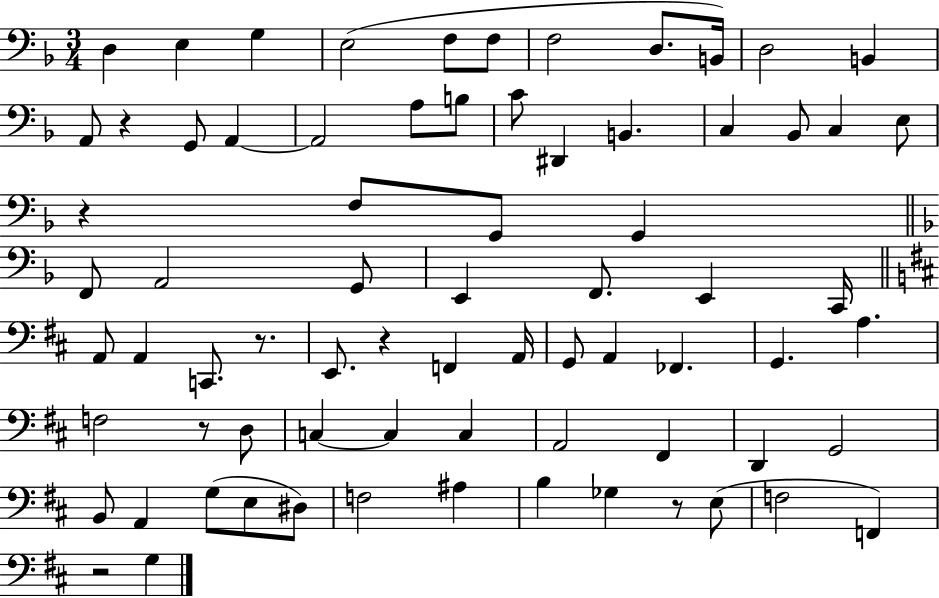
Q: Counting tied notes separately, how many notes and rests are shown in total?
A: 74